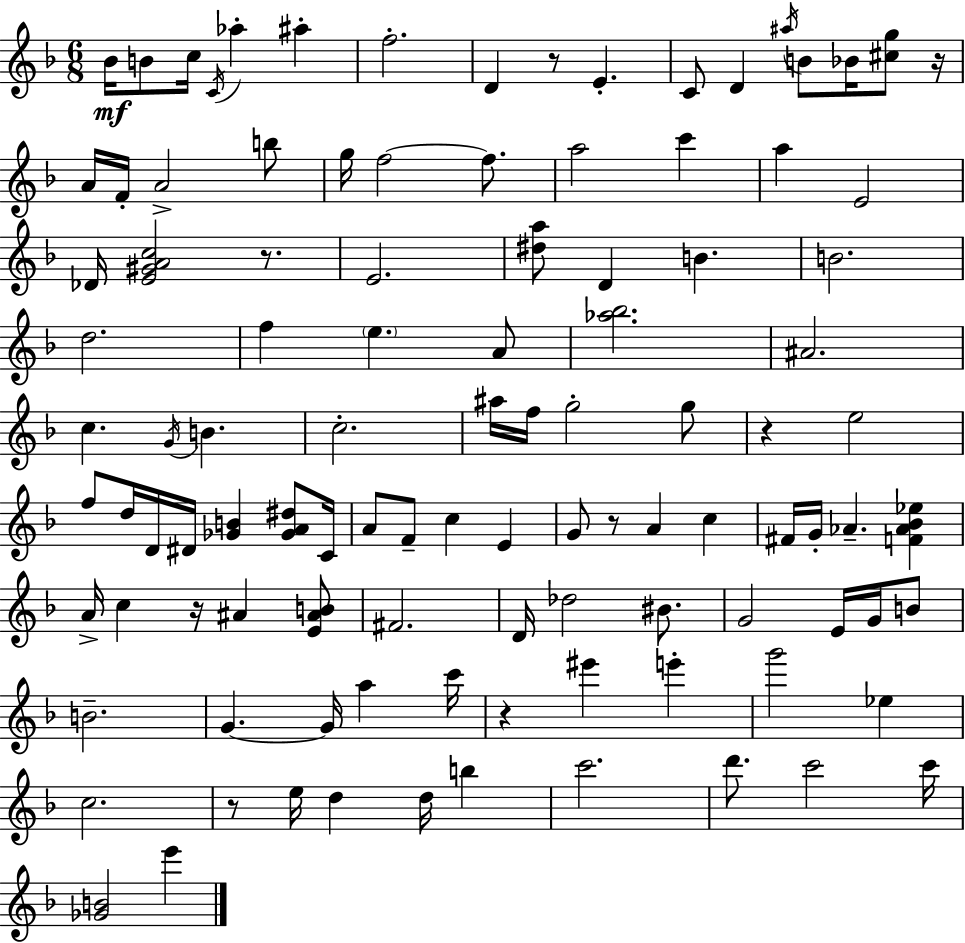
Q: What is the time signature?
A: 6/8